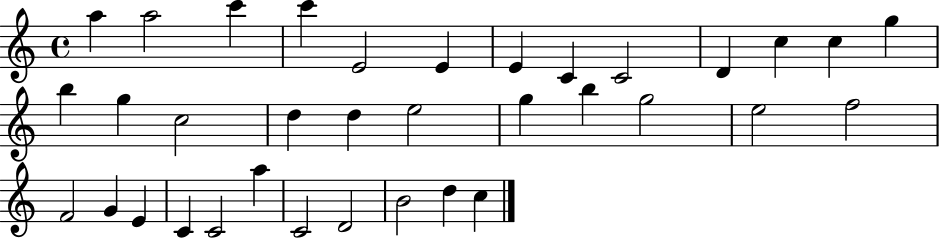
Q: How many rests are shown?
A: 0